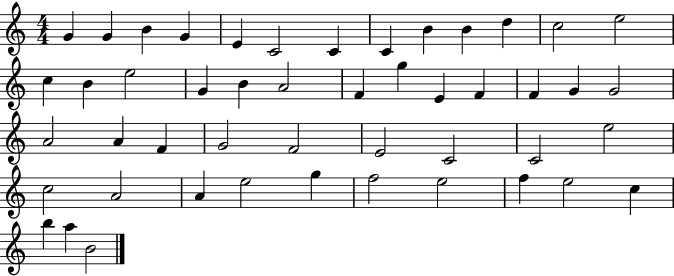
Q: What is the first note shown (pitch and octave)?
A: G4